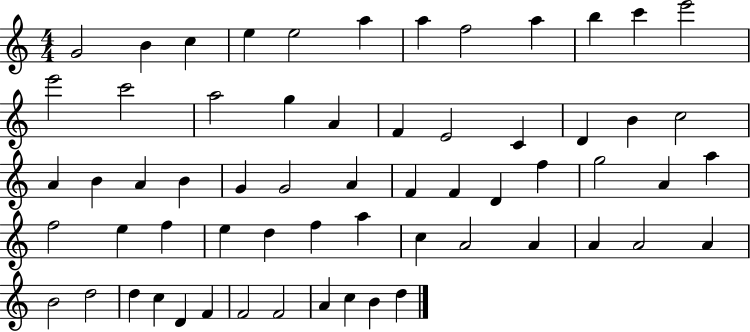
X:1
T:
M:4/4
L:1/8
K:C
G4 B2 c2 | e2 e4 a2 | a2 f4 a2 | b2 c'2 e'4 |
e'4 c'4 | a4 g2 A2 | F2 E4 C2 | D2 B2 c4 |
A2 B2 A2 B2 | G2 G4 A2 | F2 F2 D2 f2 | g4 A2 a2 |
f4 e2 f2 | e2 d2 f2 a2 | c2 A4 A2 | A2 A4 A2 |
B4 d4 | d2 c2 D2 F2 | F4 F4 | A2 c2 B2 d2 |]